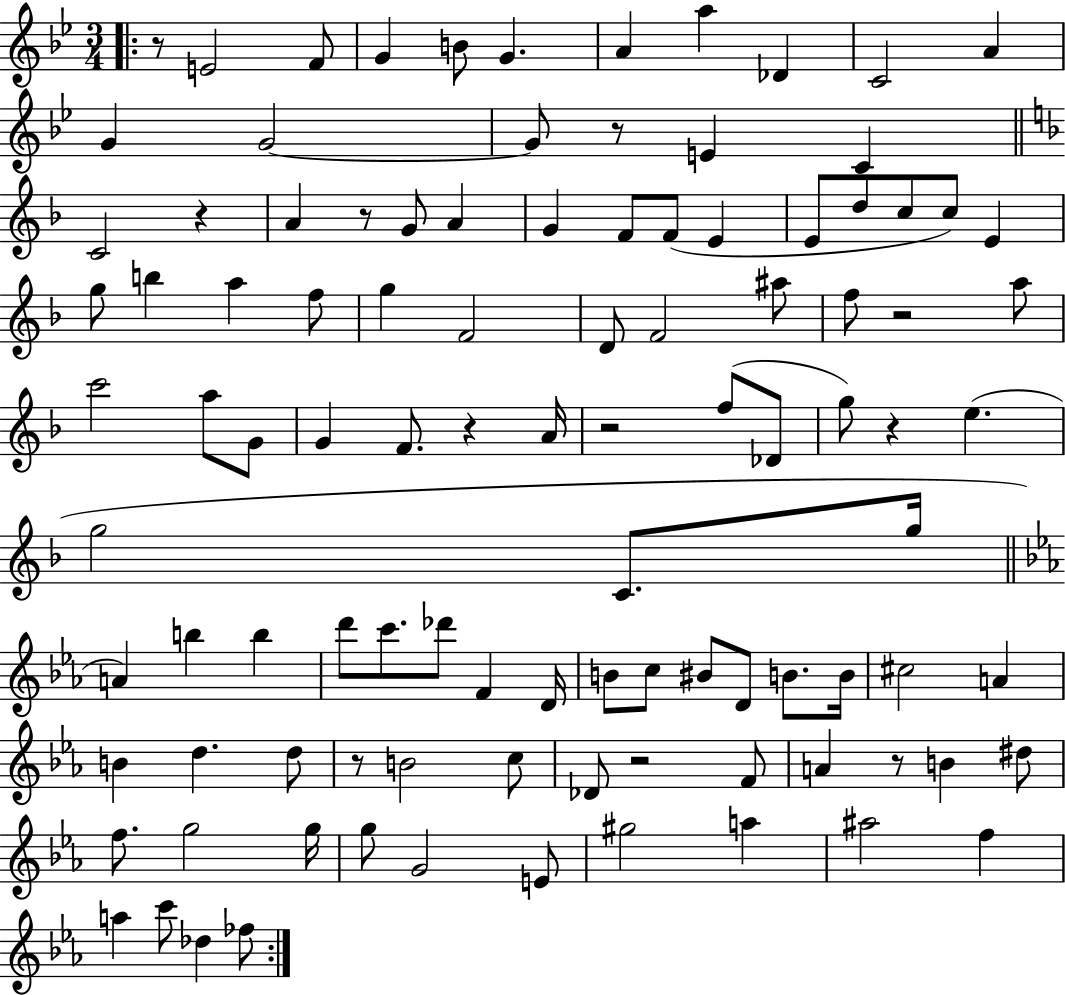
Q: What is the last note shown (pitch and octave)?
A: Fb5